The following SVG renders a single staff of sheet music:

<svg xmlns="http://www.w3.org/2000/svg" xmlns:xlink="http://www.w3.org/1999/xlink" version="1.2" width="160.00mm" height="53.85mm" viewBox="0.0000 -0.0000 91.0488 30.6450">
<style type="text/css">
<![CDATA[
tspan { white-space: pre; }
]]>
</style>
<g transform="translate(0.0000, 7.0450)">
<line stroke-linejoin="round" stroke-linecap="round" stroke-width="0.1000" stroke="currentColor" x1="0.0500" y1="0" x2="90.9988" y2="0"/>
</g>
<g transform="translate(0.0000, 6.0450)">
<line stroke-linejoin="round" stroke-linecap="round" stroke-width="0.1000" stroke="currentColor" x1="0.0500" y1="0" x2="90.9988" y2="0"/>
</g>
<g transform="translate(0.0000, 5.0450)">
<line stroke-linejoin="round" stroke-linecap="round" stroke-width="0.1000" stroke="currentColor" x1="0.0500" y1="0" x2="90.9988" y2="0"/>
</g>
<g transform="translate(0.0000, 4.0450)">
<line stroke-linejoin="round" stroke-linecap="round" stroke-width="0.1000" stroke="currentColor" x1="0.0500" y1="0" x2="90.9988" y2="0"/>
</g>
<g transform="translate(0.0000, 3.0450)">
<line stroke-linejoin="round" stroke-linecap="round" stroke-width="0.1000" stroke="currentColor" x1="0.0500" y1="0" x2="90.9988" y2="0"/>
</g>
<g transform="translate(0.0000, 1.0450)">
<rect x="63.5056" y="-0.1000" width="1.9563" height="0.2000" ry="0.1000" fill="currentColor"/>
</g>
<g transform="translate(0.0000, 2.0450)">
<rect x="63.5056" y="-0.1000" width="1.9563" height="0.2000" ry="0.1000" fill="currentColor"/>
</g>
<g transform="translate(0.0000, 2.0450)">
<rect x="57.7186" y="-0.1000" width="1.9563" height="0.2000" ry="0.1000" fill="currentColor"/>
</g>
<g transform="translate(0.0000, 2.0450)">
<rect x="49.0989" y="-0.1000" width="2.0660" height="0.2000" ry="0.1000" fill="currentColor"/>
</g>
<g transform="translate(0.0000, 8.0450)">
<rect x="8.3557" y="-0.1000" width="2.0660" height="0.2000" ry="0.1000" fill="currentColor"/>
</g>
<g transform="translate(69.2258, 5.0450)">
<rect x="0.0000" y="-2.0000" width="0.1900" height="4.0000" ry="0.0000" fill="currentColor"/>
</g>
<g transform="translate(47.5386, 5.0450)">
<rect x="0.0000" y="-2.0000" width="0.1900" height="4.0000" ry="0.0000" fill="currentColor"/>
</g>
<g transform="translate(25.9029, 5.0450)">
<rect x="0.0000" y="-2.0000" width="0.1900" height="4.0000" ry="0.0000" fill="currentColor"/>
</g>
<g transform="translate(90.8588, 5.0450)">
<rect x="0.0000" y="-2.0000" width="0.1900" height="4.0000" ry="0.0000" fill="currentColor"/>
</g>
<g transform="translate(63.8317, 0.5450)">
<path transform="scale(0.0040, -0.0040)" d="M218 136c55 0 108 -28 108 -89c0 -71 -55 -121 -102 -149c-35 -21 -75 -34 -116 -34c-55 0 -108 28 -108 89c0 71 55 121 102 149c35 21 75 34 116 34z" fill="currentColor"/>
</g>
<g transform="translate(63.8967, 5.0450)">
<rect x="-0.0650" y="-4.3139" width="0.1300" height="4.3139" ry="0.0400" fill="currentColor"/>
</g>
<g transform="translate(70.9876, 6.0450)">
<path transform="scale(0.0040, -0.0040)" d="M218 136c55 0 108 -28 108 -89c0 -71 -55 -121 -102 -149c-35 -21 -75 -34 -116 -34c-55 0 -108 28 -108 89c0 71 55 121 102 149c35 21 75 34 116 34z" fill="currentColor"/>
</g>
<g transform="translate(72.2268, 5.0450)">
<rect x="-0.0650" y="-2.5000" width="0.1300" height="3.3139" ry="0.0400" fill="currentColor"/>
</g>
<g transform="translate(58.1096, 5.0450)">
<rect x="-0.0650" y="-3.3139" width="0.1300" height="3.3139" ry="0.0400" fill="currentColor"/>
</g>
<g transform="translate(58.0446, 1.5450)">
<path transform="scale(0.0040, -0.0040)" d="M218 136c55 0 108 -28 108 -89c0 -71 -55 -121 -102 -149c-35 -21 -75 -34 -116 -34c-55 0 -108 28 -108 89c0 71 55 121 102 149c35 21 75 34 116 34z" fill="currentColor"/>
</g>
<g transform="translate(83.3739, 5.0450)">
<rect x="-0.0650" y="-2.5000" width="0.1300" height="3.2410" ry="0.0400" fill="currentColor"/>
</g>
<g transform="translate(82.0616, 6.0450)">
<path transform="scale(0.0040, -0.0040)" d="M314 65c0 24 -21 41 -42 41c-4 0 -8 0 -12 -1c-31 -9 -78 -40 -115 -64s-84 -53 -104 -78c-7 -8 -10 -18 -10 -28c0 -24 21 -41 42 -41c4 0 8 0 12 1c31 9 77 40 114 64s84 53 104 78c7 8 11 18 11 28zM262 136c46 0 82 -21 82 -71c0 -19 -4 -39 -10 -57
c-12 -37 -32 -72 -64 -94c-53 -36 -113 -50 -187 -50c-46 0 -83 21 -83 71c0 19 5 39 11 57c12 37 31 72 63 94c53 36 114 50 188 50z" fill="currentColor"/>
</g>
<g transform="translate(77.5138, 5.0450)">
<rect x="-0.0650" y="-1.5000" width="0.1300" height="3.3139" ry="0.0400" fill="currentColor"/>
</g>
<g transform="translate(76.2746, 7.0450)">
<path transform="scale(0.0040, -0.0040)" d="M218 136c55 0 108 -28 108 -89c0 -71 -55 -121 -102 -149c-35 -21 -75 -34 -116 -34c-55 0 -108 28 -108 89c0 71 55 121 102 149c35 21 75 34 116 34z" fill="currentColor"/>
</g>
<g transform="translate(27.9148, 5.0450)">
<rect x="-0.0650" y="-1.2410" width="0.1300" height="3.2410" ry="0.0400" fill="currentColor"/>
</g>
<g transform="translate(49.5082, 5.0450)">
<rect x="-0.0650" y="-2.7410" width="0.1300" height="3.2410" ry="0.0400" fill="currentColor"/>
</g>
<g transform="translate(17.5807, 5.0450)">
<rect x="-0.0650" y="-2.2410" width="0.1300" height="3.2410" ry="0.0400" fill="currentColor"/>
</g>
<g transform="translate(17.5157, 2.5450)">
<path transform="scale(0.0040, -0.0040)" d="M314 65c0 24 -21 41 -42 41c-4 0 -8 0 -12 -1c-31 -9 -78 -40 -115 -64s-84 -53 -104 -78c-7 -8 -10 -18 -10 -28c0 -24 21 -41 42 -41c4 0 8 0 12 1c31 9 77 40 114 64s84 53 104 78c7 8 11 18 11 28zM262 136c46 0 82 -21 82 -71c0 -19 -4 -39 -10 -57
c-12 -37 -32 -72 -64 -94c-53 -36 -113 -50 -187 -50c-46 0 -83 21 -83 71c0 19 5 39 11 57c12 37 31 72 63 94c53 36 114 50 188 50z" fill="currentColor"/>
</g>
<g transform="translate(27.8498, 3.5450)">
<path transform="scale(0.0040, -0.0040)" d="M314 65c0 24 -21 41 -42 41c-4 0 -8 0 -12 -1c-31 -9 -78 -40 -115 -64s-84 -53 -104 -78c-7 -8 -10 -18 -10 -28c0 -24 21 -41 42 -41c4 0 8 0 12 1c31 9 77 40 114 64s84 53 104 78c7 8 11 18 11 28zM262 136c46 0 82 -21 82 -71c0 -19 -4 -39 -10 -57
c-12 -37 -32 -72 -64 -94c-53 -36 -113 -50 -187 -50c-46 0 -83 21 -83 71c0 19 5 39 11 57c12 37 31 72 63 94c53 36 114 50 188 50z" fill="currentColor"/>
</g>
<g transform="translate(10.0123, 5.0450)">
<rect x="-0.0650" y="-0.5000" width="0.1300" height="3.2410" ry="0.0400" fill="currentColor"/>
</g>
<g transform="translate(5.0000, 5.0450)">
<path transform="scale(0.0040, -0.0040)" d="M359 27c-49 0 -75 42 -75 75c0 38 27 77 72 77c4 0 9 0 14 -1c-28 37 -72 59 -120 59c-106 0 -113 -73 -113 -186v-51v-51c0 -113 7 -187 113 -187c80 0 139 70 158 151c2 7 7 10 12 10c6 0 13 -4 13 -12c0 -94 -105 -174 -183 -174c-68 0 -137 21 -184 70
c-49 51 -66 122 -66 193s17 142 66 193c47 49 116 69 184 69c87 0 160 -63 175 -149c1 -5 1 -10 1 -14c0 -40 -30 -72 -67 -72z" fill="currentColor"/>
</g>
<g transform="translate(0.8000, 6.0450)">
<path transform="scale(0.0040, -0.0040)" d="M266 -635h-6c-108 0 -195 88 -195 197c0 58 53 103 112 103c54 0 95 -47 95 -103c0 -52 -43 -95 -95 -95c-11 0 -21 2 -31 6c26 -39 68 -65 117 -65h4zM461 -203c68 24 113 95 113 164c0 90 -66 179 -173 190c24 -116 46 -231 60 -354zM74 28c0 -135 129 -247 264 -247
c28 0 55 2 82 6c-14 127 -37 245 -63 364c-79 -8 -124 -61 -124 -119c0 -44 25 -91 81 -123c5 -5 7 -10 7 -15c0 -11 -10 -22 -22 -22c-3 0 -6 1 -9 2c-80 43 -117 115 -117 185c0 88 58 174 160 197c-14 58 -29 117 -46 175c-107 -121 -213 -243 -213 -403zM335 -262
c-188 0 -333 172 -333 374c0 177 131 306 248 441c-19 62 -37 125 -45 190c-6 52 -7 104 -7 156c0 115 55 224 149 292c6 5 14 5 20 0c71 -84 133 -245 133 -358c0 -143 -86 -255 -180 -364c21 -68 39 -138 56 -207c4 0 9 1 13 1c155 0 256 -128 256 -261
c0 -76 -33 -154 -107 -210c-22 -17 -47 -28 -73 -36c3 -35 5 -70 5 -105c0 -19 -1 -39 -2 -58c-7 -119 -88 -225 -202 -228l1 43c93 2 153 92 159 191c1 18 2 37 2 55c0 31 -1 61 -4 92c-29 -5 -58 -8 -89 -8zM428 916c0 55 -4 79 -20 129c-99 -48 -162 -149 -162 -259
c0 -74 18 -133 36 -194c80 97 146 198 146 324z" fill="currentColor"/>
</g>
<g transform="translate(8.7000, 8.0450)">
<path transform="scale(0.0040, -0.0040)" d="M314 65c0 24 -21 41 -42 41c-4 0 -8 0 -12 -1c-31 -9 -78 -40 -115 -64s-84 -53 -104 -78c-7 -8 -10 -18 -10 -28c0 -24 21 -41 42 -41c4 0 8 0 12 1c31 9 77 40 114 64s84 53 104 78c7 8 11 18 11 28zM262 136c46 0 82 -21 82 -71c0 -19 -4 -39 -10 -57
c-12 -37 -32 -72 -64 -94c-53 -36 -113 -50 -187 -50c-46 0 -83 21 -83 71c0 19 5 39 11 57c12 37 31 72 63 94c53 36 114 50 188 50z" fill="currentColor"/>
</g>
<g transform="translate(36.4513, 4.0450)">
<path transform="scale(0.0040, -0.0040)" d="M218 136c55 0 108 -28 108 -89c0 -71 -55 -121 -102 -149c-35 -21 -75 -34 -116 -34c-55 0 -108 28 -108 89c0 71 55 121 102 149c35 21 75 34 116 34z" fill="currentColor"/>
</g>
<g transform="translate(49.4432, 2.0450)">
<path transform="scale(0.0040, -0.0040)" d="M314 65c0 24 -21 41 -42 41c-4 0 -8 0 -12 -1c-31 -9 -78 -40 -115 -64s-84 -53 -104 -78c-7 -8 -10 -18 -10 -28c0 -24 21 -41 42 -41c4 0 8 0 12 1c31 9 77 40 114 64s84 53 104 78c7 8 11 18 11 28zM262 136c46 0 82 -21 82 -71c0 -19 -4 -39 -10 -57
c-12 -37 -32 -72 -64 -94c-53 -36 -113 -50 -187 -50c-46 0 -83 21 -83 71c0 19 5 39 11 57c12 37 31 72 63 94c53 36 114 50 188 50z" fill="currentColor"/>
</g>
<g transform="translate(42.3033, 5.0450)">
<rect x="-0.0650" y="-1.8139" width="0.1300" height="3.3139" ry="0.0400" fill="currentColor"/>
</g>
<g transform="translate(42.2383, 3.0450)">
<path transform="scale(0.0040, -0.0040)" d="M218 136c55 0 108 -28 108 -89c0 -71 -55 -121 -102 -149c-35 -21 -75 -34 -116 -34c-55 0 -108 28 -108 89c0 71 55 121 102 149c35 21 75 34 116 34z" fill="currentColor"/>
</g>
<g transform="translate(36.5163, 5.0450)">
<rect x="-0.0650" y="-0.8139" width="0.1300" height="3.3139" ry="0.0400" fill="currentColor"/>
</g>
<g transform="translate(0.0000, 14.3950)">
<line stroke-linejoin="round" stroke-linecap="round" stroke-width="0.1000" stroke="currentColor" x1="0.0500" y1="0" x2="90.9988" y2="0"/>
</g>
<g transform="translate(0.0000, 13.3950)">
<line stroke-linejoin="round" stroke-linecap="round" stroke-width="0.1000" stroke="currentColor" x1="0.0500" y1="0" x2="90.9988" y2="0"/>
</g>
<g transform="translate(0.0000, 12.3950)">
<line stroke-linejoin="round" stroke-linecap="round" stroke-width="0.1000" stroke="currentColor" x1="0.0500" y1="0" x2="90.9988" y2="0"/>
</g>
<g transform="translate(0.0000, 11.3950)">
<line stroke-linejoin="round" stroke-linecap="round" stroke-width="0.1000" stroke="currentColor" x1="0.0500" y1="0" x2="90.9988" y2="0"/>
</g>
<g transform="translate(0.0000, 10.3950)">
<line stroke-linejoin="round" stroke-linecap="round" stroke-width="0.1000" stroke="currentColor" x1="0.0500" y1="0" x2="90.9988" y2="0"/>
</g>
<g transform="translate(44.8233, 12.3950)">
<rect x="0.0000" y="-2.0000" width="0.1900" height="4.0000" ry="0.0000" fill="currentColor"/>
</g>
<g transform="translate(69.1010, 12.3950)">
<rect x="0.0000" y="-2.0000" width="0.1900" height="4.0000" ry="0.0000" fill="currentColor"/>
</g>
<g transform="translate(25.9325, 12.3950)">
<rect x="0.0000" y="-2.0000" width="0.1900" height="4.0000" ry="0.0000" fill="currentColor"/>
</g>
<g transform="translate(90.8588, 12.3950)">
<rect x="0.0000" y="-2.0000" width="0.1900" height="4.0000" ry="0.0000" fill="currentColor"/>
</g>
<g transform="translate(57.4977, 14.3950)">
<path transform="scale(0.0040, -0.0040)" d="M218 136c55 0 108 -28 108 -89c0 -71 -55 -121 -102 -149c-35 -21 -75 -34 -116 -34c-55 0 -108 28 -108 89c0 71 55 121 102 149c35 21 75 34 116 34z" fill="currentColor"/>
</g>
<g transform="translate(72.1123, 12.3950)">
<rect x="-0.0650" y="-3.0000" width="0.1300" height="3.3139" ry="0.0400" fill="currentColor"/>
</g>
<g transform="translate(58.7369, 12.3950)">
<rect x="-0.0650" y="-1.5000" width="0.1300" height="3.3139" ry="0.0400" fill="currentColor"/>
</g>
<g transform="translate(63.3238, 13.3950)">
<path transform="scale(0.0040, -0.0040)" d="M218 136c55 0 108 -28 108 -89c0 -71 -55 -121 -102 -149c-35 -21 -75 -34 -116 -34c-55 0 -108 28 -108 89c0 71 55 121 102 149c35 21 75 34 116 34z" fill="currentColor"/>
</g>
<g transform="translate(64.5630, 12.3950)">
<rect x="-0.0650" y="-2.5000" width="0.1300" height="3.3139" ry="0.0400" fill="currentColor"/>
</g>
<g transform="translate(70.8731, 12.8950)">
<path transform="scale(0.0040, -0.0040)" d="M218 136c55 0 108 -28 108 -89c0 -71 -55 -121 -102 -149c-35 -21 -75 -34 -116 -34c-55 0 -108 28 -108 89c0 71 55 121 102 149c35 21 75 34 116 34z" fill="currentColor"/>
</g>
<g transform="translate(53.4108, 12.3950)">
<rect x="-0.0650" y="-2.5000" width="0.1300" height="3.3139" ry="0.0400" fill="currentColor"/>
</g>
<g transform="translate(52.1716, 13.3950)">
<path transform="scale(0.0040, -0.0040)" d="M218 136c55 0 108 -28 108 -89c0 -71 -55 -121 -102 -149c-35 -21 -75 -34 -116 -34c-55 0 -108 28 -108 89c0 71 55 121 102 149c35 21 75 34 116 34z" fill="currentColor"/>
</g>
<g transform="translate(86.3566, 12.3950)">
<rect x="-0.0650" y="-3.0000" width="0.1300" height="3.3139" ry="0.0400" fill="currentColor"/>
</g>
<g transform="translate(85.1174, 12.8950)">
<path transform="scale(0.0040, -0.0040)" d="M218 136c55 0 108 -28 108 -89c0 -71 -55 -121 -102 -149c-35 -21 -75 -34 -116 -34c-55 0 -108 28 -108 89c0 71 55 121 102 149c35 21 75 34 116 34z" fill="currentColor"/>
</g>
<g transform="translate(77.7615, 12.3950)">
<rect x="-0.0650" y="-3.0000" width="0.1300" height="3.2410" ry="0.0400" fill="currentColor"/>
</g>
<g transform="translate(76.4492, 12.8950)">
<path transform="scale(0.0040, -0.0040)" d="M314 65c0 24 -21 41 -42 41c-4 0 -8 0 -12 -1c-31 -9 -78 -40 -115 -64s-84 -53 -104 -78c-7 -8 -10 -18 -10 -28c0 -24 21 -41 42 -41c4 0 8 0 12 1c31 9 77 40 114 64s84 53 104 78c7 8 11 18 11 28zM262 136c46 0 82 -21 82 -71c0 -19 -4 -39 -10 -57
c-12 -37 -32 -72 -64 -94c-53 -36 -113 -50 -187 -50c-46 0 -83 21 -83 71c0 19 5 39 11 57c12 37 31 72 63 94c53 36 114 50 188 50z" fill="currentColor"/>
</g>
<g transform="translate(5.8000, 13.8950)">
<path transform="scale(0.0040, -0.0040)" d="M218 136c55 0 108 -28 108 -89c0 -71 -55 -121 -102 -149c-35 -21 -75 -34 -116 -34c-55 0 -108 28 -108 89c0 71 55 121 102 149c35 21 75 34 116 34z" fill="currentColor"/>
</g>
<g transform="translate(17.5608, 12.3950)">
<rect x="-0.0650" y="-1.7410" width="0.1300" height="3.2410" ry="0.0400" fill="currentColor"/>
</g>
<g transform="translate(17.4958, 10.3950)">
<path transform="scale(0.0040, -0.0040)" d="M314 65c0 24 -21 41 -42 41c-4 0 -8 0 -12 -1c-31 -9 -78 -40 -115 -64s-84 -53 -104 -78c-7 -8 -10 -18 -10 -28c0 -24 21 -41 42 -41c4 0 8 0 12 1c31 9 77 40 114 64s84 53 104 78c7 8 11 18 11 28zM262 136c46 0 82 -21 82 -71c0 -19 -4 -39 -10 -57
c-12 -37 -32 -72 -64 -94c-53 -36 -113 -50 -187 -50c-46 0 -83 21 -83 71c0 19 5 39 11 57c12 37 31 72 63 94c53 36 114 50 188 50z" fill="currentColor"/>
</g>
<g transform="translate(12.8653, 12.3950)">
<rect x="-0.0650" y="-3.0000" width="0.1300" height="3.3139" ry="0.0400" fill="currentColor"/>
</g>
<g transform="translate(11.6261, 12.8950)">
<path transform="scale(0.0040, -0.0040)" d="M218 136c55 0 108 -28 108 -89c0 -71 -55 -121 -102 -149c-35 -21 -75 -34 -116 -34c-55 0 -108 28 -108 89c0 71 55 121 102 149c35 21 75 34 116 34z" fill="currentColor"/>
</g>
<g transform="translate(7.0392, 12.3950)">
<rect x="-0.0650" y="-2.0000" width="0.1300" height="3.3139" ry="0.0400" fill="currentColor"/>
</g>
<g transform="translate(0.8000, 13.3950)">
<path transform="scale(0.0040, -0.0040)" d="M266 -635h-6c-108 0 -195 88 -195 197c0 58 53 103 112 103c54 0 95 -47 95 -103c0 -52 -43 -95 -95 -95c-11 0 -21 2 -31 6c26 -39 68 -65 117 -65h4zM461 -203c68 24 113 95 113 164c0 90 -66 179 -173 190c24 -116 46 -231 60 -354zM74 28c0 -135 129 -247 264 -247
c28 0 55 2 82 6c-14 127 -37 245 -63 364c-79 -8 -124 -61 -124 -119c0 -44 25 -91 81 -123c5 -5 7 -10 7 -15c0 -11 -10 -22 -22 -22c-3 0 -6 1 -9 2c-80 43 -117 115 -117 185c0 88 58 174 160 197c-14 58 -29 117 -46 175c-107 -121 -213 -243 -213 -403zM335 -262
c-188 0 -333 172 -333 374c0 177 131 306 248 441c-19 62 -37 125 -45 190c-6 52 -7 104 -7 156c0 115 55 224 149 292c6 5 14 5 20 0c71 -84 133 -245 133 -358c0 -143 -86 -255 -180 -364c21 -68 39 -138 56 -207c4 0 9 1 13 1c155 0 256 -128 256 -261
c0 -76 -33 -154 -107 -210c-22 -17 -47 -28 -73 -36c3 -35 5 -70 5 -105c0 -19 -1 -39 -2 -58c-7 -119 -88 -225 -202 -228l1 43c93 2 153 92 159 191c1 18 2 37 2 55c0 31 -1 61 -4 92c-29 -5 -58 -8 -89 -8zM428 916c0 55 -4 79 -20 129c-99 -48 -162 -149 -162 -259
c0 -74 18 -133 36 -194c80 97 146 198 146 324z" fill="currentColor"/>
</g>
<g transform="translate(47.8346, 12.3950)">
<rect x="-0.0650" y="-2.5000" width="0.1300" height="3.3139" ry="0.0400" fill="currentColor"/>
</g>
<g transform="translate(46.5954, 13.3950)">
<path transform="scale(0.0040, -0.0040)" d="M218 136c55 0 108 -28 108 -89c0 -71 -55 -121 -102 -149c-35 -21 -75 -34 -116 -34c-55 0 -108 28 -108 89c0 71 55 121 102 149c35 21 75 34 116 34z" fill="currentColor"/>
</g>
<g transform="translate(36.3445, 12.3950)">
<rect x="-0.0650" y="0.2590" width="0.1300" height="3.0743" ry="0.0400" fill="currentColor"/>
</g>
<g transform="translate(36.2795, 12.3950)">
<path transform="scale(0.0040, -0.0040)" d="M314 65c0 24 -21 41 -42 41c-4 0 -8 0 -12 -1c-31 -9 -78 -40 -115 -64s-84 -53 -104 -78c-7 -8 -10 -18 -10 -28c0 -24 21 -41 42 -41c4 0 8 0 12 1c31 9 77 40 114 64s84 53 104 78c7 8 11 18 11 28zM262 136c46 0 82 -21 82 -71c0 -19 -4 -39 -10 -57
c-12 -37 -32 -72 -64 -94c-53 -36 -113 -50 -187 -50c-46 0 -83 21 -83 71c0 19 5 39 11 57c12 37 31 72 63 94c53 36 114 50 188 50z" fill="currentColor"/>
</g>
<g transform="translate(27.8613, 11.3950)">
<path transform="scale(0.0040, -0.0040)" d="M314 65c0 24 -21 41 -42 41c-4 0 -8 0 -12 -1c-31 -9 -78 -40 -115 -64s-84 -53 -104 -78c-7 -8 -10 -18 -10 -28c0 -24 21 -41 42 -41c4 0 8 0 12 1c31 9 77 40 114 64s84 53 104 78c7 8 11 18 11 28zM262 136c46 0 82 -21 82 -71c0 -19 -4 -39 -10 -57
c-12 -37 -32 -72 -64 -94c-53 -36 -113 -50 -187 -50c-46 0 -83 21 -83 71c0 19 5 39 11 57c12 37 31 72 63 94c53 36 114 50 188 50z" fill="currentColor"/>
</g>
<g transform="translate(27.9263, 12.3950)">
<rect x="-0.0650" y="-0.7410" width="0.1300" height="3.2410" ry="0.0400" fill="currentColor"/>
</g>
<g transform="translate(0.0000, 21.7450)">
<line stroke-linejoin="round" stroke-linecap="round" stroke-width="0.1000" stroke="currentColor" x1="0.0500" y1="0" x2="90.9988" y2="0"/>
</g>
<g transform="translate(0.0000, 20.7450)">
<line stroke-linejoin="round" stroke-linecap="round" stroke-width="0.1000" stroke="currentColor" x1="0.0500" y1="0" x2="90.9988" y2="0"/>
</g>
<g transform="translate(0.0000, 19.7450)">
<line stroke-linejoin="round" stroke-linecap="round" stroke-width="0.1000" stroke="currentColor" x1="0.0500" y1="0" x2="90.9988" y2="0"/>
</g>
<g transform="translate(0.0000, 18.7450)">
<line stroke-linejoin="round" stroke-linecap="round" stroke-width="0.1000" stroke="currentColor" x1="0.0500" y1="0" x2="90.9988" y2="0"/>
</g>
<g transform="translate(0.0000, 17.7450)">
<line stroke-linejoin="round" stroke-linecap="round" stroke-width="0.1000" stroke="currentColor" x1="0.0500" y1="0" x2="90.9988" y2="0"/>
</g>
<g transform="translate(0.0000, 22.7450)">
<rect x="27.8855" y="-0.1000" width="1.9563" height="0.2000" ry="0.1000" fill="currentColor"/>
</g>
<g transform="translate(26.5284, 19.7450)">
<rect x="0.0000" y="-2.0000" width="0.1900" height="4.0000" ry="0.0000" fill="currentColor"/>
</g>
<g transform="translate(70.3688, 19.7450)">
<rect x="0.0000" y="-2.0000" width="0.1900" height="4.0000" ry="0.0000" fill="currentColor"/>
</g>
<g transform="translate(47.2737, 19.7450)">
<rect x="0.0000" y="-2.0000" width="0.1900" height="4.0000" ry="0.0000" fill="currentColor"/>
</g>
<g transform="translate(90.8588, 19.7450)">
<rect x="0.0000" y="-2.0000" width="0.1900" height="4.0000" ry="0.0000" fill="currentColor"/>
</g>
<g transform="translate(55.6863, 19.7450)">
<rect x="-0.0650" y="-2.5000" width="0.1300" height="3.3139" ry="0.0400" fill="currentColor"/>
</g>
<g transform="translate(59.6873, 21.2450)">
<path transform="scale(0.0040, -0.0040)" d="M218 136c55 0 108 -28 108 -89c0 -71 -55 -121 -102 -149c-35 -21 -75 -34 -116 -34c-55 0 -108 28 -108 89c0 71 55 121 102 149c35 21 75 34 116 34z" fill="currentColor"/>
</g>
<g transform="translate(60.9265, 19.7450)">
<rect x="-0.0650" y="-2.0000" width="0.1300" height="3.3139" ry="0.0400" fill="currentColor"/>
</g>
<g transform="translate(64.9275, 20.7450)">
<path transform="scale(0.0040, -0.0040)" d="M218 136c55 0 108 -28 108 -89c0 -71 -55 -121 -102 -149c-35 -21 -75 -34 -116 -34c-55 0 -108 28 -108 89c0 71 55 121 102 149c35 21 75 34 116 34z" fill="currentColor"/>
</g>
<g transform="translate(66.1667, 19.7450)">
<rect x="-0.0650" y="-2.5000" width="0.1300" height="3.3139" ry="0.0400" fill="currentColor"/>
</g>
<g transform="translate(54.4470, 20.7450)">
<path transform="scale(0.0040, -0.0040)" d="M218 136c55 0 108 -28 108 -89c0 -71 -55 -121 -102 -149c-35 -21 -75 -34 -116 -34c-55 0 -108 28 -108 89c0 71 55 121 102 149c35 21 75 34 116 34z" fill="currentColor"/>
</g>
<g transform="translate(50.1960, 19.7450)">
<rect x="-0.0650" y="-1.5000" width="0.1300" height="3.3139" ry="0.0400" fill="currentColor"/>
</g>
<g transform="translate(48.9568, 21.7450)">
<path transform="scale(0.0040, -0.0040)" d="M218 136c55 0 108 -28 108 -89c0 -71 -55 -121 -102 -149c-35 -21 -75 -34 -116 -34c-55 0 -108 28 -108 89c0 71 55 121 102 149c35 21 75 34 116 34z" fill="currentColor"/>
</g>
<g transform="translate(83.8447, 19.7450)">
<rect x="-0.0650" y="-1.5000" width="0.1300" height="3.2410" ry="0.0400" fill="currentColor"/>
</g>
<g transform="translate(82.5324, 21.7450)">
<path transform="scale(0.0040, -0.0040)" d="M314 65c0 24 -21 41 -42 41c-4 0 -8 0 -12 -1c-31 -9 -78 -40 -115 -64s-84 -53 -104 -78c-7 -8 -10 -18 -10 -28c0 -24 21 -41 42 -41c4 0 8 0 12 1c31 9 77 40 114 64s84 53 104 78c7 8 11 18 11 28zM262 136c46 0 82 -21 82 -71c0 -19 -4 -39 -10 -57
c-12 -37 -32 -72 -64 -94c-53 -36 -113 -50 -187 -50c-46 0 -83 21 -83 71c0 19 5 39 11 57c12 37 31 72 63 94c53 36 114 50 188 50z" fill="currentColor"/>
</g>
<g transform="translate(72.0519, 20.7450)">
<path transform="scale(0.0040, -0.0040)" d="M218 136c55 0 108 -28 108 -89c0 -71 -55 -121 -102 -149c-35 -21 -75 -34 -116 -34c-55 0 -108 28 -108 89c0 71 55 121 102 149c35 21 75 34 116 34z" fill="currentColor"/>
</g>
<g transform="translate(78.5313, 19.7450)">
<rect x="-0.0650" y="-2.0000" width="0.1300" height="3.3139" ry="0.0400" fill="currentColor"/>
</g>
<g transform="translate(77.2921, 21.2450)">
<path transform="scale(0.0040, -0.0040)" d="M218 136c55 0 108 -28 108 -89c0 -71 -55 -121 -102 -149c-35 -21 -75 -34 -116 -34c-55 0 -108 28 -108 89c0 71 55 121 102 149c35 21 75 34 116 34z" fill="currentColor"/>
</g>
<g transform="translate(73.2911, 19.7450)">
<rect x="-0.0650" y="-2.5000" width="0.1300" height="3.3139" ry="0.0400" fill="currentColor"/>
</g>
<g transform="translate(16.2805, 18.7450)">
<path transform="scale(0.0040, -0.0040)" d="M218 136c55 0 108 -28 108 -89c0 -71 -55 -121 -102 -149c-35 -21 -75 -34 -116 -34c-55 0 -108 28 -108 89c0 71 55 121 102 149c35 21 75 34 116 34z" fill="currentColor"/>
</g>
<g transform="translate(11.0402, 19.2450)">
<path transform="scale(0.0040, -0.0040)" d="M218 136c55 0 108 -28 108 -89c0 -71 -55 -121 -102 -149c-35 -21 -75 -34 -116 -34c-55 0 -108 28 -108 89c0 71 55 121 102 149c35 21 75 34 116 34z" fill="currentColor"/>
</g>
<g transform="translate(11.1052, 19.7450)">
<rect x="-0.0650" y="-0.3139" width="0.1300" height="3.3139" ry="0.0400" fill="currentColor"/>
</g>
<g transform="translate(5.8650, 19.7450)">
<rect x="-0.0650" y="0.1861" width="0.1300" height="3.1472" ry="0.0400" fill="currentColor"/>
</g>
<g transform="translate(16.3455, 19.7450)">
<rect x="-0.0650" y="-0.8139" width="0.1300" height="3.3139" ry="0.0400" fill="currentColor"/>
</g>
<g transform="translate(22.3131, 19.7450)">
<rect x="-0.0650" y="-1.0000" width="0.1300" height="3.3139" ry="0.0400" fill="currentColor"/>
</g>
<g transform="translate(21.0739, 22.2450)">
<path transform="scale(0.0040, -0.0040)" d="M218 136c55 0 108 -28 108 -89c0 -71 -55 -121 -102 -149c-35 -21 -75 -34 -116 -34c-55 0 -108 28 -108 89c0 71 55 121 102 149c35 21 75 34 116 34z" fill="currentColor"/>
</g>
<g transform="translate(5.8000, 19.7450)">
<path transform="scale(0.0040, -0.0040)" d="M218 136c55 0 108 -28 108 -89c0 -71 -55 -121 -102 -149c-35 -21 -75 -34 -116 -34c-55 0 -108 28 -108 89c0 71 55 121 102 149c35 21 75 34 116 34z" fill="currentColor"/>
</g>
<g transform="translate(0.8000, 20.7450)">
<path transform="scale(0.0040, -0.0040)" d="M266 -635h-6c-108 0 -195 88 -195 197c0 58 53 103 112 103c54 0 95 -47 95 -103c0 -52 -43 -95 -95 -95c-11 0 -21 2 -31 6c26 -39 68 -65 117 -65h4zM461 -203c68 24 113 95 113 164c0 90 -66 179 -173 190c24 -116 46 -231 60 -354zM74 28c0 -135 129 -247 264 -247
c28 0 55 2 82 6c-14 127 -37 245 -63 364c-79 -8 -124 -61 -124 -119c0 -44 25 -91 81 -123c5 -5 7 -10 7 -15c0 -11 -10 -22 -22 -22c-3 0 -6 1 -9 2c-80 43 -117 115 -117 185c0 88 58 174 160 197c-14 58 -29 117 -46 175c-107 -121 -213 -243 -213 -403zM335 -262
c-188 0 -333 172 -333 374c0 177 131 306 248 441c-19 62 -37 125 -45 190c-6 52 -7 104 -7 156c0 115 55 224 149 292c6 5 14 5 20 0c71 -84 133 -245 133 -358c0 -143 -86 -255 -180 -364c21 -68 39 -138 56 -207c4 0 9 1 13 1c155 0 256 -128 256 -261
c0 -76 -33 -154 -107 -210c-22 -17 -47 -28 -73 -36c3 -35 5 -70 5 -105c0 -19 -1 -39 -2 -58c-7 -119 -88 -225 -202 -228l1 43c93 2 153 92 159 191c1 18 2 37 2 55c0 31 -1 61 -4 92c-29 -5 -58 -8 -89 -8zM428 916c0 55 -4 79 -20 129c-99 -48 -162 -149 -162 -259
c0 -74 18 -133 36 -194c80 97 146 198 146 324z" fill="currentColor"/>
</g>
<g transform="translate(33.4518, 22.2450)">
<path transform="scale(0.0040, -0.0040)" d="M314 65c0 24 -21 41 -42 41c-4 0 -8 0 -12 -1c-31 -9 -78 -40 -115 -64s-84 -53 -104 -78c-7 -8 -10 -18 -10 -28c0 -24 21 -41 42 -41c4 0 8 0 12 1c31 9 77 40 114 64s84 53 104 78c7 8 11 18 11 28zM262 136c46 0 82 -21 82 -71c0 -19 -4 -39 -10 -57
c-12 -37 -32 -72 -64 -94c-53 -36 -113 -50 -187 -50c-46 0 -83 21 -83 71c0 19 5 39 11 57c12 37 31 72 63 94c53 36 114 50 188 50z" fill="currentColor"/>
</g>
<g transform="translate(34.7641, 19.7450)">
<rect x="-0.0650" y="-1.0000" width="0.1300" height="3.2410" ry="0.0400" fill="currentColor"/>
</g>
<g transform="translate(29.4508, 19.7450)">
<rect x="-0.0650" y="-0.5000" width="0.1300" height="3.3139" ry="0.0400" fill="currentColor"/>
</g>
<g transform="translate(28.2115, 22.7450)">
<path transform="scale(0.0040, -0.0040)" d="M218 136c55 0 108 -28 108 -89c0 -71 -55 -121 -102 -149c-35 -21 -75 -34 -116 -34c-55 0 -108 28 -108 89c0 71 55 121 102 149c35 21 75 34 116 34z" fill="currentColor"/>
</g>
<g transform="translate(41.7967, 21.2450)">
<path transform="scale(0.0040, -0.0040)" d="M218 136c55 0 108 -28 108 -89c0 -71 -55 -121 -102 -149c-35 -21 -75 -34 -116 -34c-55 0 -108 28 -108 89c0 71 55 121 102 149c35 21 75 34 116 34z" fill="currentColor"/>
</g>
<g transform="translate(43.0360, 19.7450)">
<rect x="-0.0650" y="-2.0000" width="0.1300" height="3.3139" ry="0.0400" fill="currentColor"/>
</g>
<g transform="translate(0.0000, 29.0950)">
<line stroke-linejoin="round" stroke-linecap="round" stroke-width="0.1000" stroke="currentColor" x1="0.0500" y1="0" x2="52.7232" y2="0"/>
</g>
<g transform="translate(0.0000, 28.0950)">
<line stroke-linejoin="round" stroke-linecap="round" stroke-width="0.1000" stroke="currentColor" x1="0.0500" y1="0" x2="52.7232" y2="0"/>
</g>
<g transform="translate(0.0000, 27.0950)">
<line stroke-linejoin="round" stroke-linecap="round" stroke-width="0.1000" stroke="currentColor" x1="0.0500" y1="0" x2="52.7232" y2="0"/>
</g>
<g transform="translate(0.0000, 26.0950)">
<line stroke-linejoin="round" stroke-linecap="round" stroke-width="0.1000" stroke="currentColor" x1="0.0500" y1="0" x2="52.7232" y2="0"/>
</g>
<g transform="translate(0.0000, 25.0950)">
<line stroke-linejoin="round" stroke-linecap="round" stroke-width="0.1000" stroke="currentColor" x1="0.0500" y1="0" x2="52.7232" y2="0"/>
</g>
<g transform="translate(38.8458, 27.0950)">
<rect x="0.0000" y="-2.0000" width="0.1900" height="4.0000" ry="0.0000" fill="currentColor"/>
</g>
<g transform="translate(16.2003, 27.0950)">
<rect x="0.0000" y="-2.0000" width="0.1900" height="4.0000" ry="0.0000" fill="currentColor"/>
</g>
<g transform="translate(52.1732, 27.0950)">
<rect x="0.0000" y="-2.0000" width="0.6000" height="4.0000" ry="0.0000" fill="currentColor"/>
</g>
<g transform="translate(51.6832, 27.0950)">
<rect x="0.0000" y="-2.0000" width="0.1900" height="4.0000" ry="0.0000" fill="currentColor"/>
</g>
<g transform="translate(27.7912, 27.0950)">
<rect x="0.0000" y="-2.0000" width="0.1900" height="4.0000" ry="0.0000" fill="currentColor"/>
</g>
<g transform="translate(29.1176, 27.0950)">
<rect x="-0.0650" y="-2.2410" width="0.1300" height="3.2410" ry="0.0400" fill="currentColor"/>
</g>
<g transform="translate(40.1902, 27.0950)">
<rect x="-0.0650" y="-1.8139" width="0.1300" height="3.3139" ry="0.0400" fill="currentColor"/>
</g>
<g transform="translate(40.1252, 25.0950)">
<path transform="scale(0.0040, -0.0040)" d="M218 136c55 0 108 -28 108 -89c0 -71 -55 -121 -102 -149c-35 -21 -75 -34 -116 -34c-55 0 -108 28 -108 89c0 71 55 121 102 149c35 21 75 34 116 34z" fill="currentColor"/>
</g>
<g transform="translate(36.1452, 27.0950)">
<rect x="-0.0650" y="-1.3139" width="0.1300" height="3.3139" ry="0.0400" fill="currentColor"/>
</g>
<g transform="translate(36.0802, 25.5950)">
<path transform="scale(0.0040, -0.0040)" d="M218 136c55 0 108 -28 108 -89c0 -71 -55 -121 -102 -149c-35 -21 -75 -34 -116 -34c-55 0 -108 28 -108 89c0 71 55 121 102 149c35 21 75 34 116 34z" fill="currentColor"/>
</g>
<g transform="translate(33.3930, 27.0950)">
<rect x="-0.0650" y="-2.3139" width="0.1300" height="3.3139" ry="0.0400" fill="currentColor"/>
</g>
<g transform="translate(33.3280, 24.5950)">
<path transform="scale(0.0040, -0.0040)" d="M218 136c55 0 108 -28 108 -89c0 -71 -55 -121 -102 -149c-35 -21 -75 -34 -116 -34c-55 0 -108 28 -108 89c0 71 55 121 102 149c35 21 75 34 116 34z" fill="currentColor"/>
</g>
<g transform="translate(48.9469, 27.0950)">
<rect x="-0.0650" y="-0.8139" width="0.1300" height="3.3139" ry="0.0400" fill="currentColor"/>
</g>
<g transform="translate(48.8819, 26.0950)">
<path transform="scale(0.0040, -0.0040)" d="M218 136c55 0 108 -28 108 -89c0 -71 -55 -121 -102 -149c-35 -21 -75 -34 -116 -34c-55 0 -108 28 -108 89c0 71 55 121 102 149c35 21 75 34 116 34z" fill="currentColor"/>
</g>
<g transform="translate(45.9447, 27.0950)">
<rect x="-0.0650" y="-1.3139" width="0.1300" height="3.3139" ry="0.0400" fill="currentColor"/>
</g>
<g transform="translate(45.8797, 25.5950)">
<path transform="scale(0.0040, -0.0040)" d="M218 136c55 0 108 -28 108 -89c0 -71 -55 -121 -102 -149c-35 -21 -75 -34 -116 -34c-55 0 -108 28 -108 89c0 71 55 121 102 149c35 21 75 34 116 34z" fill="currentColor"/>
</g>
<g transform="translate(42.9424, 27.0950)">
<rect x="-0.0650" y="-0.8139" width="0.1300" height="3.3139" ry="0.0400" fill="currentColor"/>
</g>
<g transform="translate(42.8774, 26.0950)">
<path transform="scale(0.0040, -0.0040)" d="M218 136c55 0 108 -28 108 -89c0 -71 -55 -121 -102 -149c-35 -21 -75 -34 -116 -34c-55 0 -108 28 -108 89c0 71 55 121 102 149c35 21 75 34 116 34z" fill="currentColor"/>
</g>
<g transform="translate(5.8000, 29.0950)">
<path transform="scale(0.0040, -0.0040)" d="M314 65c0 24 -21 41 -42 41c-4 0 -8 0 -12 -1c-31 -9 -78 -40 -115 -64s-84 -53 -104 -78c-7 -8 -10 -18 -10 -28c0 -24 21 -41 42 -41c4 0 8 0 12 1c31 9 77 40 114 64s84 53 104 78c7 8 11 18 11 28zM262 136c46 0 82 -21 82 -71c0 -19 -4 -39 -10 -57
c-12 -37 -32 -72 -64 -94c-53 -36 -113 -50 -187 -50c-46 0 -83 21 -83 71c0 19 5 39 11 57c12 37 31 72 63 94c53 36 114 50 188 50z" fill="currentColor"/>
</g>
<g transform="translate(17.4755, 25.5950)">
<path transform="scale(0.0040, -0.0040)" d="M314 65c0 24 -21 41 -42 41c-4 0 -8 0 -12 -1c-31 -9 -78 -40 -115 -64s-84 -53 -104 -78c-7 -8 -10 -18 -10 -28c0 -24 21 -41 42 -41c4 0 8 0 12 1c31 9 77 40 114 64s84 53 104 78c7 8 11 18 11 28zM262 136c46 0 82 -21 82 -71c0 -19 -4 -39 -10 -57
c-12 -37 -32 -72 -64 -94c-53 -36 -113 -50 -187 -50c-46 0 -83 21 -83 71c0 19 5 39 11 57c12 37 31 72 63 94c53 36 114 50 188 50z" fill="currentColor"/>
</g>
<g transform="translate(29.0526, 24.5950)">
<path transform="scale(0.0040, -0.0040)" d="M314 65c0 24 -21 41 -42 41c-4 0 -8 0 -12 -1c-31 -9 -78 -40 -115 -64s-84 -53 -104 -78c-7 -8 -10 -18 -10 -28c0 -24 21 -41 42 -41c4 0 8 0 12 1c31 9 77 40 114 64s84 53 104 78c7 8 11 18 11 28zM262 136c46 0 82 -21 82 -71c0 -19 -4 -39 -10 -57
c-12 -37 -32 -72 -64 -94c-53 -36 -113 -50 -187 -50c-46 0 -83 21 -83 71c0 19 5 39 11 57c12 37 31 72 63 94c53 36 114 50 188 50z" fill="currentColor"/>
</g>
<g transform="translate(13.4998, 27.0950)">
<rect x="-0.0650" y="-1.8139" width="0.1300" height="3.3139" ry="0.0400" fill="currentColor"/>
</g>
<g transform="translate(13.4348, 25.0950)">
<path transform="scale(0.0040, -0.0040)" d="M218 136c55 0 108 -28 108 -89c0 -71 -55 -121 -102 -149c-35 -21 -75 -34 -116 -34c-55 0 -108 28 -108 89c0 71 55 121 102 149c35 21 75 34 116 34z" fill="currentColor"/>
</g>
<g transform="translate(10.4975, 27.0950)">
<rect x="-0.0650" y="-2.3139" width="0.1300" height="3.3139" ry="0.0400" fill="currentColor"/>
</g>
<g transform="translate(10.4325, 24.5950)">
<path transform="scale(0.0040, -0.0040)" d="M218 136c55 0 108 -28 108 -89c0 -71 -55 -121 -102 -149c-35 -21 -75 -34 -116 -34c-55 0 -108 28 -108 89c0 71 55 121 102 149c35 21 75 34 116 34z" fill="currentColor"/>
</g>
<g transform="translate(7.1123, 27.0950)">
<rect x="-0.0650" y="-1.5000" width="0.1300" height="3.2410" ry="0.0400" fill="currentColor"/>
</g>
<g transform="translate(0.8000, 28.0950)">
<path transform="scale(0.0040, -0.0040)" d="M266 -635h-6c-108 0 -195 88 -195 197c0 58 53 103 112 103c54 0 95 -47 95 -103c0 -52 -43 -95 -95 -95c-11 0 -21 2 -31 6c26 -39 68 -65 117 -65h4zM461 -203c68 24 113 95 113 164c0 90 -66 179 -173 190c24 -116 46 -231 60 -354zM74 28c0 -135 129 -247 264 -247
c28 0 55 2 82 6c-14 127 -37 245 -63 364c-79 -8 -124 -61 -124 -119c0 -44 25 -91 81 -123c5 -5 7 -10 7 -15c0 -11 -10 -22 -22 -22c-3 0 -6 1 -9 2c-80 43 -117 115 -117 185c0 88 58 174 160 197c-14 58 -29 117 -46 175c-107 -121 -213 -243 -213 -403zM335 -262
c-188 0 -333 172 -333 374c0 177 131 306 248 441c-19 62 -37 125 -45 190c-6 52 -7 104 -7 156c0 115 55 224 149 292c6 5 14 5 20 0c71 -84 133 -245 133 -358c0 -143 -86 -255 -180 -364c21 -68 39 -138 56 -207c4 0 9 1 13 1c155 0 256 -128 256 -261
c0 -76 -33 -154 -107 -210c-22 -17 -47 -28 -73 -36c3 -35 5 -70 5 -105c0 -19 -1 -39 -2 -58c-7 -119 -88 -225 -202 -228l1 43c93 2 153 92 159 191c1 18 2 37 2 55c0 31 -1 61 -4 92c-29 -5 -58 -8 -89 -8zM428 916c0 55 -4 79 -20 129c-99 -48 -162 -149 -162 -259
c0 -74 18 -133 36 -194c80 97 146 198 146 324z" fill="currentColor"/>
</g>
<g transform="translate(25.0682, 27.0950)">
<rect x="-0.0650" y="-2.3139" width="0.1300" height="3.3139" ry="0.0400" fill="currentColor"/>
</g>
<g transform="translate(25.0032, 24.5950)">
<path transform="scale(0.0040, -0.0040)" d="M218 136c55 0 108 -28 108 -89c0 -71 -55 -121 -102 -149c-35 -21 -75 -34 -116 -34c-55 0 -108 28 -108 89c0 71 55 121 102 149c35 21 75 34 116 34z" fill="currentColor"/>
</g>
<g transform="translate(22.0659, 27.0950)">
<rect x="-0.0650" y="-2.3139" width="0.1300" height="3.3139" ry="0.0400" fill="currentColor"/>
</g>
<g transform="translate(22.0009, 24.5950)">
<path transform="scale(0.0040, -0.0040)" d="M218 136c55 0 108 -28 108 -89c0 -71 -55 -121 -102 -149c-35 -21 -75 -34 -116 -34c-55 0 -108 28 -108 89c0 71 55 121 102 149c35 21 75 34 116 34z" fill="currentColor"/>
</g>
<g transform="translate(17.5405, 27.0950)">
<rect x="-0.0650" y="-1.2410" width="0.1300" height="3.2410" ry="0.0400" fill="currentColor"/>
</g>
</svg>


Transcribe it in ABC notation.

X:1
T:
M:C
L:1/8
K:C
C4 g4 | e4 d2 f2 | a4 b2 d'2 | G2 E2 G4 |
F2 A2 f4 | d4 B4 | G2 G2 E2 G2 | A2 A4 A2 |
B2 c2 d2 D2 | C2 D4 F2 | E2 G2 F2 G2 | G2 F2 E4 |
E4 g2 f2 | e4 g2 g2 | g4 g2 e2 | f2 d2 e2 d2 |]